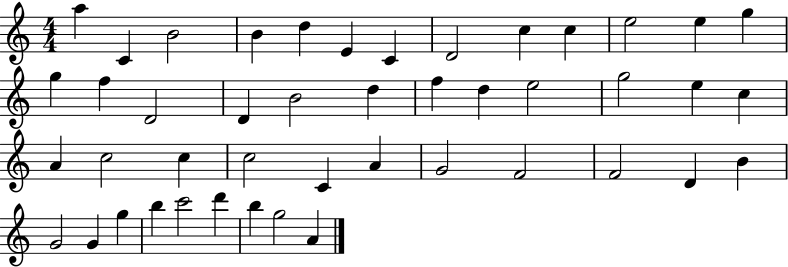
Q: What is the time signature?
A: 4/4